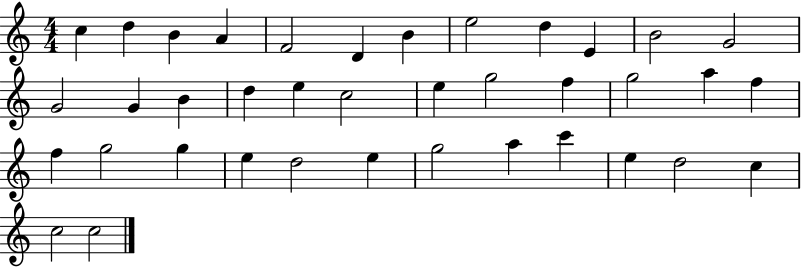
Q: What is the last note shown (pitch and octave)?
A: C5